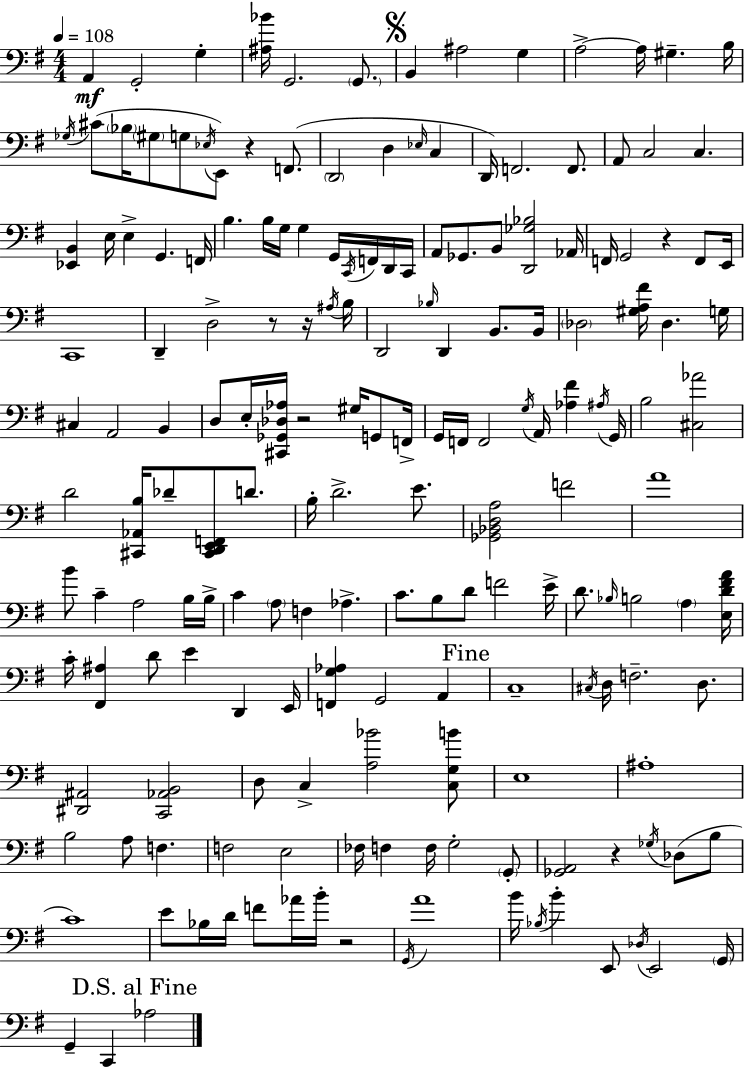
A2/q G2/h G3/q [A#3,Bb4]/s G2/h. G2/e. B2/q A#3/h G3/q A3/h A3/s G#3/q. B3/s {Gb3/s} C#4/e Bb3/s G#3/e G3/e {Eb3/s} E2/e R/q F2/e. D2/h D3/q {Eb3/s} C3/q D2/s F2/h. F2/e. A2/e C3/h C3/q. [Eb2,B2]/q E3/s E3/q G2/q. F2/s B3/q. B3/s G3/s G3/q G2/s {C2/s} F2/s D2/s C2/s A2/e Gb2/e. B2/e [D2,Gb3,Bb3]/h Ab2/s F2/s G2/h R/q F2/e E2/s C2/w D2/q D3/h R/e R/s {A#3/s} B3/s D2/h {Bb3/s} D2/q B2/e. B2/s Db3/h [G#3,A3,F#4]/s Db3/q. G3/s C#3/q A2/h B2/q D3/e E3/s [C#2,Gb2,Db3,Ab3]/s R/h G#3/s G2/e F2/s G2/s F2/s F2/h {G3/s} A2/s [Ab3,F#4]/q {A#3/s} G2/s B3/h [C#3,Ab4]/h D4/h [C#2,Ab2,B3]/s Db4/e [C#2,D2,E2,F2]/e D4/e. B3/s D4/h. E4/e. [Gb2,Bb2,D3,A3]/h F4/h A4/w B4/e C4/q A3/h B3/s B3/s C4/q A3/e F3/q Ab3/q. C4/e. B3/e D4/e F4/h E4/s D4/e. {Bb3/s} B3/h A3/q [E3,D4,F#4,A4]/s C4/s [F#2,A#3]/q D4/e E4/q D2/q E2/s [F2,G3,Ab3]/q G2/h A2/q C3/w {C#3/s} D3/s F3/h. D3/e. [D#2,A#2]/h [C2,Ab2,B2]/h D3/e C3/q [A3,Bb4]/h [C3,G3,B4]/e E3/w A#3/w B3/h A3/e F3/q. F3/h E3/h Fb3/s F3/q F3/s G3/h G2/e [Gb2,A2]/h R/q {Gb3/s} Db3/e B3/e C4/w E4/e Bb3/s D4/s F4/e Ab4/s B4/s R/h {G2/s} A4/w B4/s {Bb3/s} B4/q E2/e {Db3/s} E2/h G2/s G2/q C2/q Ab3/h